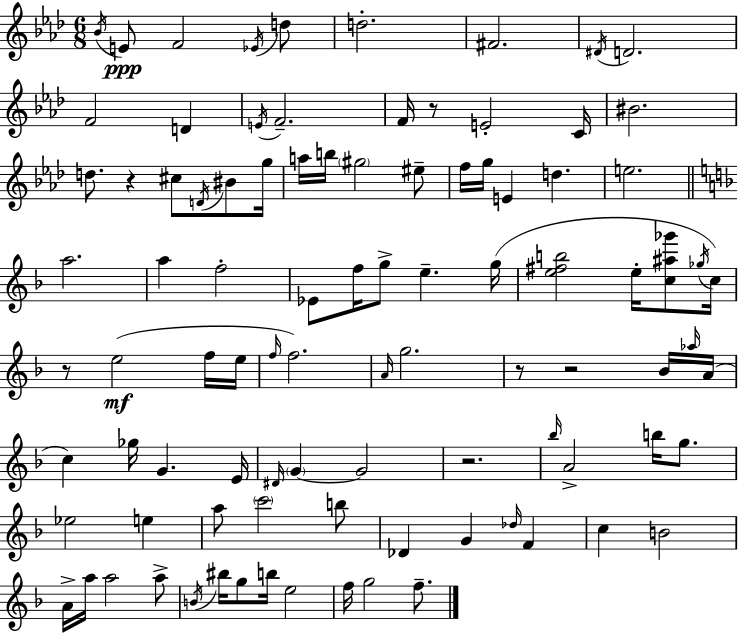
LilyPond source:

{
  \clef treble
  \numericTimeSignature
  \time 6/8
  \key aes \major
  \acciaccatura { bes'16 }\ppp e'8 f'2 \acciaccatura { ees'16 } d''8 | d''2.-. | fis'2. | \acciaccatura { dis'16 } d'2. | \break f'2 d'4 | \acciaccatura { e'16 } f'2.-- | f'16 r8 e'2-. c'16 | bis'2. | \break d''8. r4 cis''8 \acciaccatura { d'16 } bis'8 g''16 | a''16 b''16 \parenthesize gis''2 eis''8-- | f''16 g''16 e'4 d''4. | e''2. | \break \bar "||" \break \key f \major a''2. | a''4 f''2-. | ees'8 f''16 g''8-> e''4.-- g''16( | <e'' fis'' b''>2 e''16-. <c'' ais'' ges'''>8 \acciaccatura { ges''16 } c''16) | \break r8 e''2(\mf f''16 e''16 | \grace { f''16 } f''2.) | \grace { a'16 } g''2. | r8 r2 bes'16 \grace { aes''16 }( a'16 | \break c''4) ges''16 g'4. e'16 | \grace { dis'16 } \parenthesize g'4~ g'2 | r2. | \grace { bes''16 } a'2-> b''16 g''8. | \break ees''2 e''4 | a''8 \parenthesize c'''2 b''8 | des'4 g'4 \grace { des''16 } f'4 | c''4 b'2 | \break a'16-> a''16 a''2 a''8-> | \acciaccatura { b'16 } bis''16 g''8 b''16 e''2 | f''16 g''2 f''8.-- | \bar "|."
}